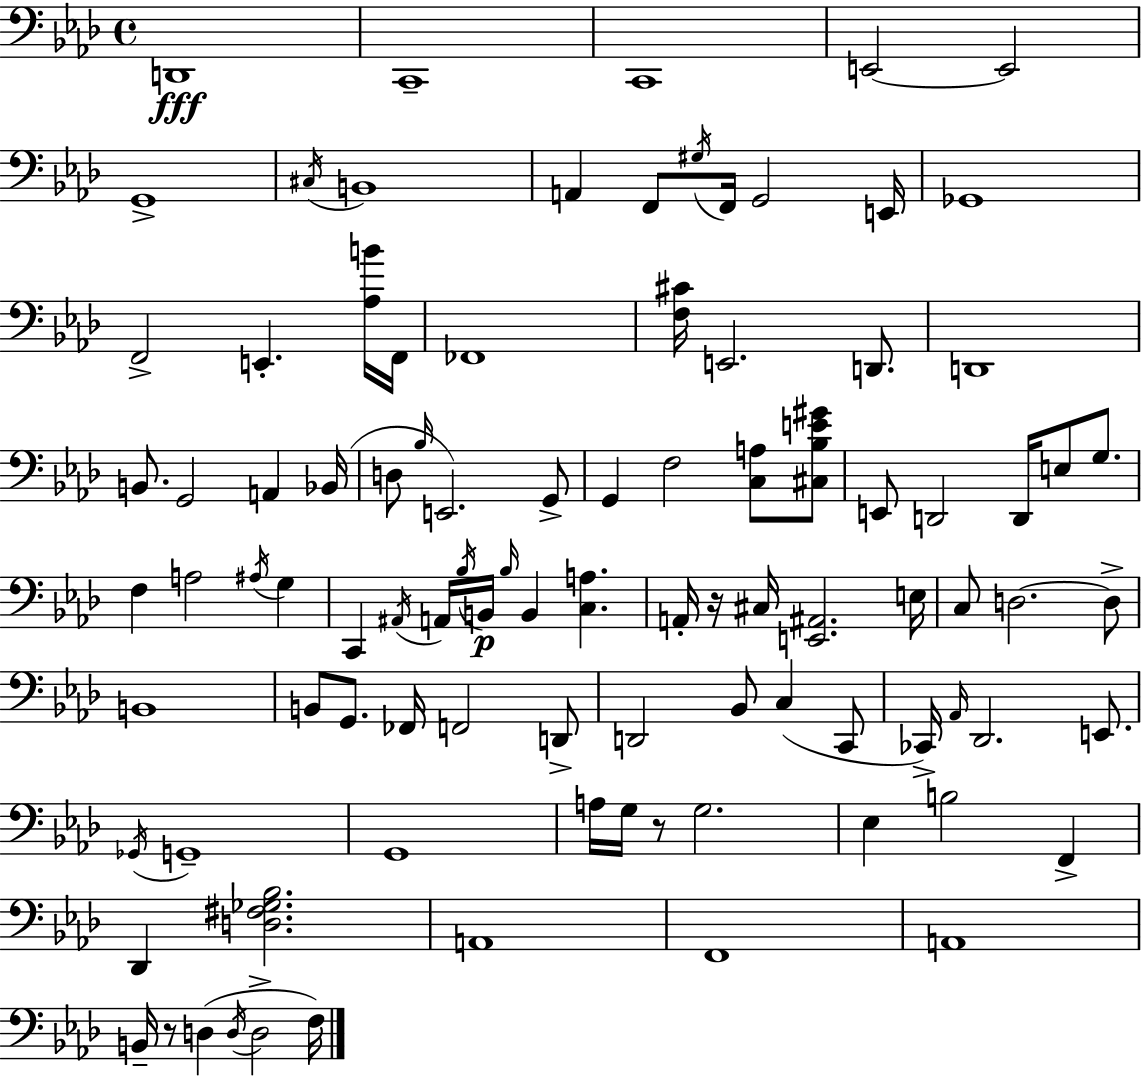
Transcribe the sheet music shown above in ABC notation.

X:1
T:
M:C
L:1/8
K:Ab clef=bass
!fff!=D,,8 | !tenuto!C,,8 | C,,8 | =E,,4- =E,,4 |
!accent!G,,8 | {/^C,/2} =B,,8 | =A,,2 F,, {/^G,/2} F,,/2 =G,,4 =E,,/2 | _G,,8 |
!accent!F,,4 .=E,,3 [A,=B]/2 F,,/2 | _F,,8 | [F,^C]/2 =E,,6 =D,,3/2 | =D,,8 |
=B,,3/2 G,,4 =A,,2 (_B,,/2 | =D, {B,/2} =E,,6) !accent!G,, | G,,2 F,4 [C,=A,] [^C,B,=E^G] | =E,, =D,,4 =D,,/2 =E, G,3/2 |
F,2 =A,4 {/^A,/2} G,2 | C,,2 {/^A,,/2} =A,,/2 {/B,/2} !p!=B,,/2 {_B,/2} =B,,2 [C,=A,]3 | .=A,,/2 z/2 ^C,/2 [=E,,^A,,]6 =E,/2 | C, =D,6- !accent!=D, |
=B,,8 | =B,, G,,3/2 _F,,/2 =F,,4 !accent!=D,, | =D,,4 B,, (C,2 C,, | !accent!_C,,/2) {A,,/2} D,,6 =E,,3/2 |
{/_G,,/2} !tenuto!=G,,8 | G,,8 | =A,/2 G,/2 z G,6 | E,2 =B,4 !accent!F,,2 |
D,,2 [=D,^F,_G,B,]6 | =A,,8 | F,,8 | =A,,8 |
!tenuto!=B,,/2 z (=D,2 {/=D,/2} !accent!=D,4 F,/2) |]